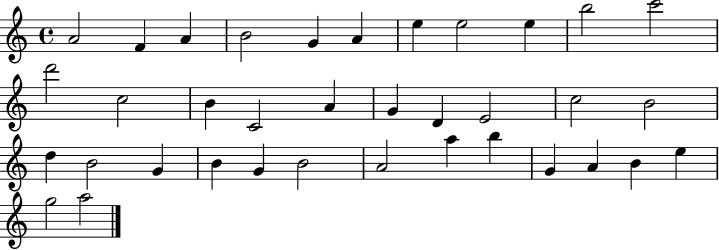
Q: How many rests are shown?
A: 0